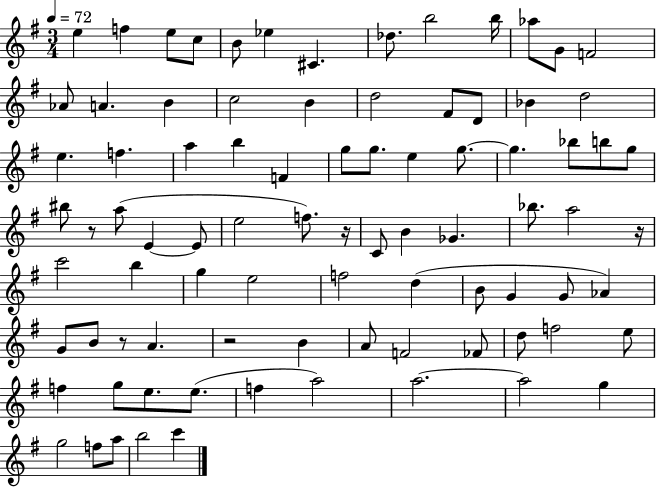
X:1
T:
M:3/4
L:1/8
Q:1/4=72
K:G
e2 =f2 e c | B _e2 ^C3 | _d3/2 b4 b/2 | _a G =F4 |
_A =A3 B2 | c4 B2 | d4 F D | _B2 d4 |
e3 =f3 | a2 b2 =F2 | g g3/2 e2 g3/2- | g3 _b =b g |
^b z (a E2- E | e4 =f3/2) z/2 | C B2 _G3 | _b3/2 a4 z/2 |
c'4 b2 | g2 e4 | =f4 (d2 | B G2 G _A2) |
G B z A3 | z4 B2 | A =F4 _F | d =f4 e |
=f2 g e3/2 (e3/2 | =f2 a4) | a6- | a4 g2 |
g4 =f a | b4 c'2 |]